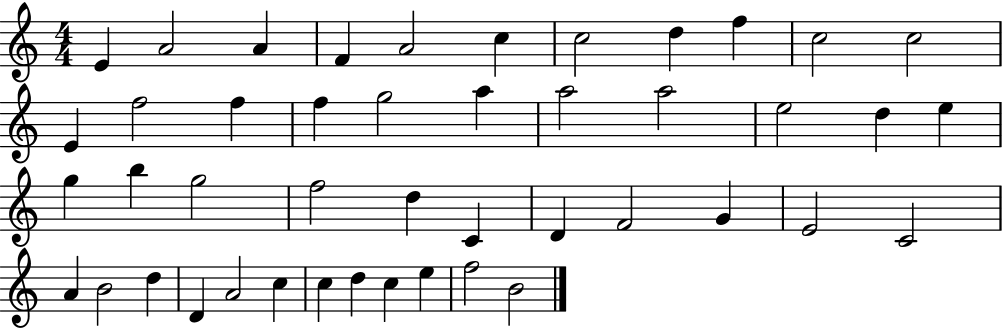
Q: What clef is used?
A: treble